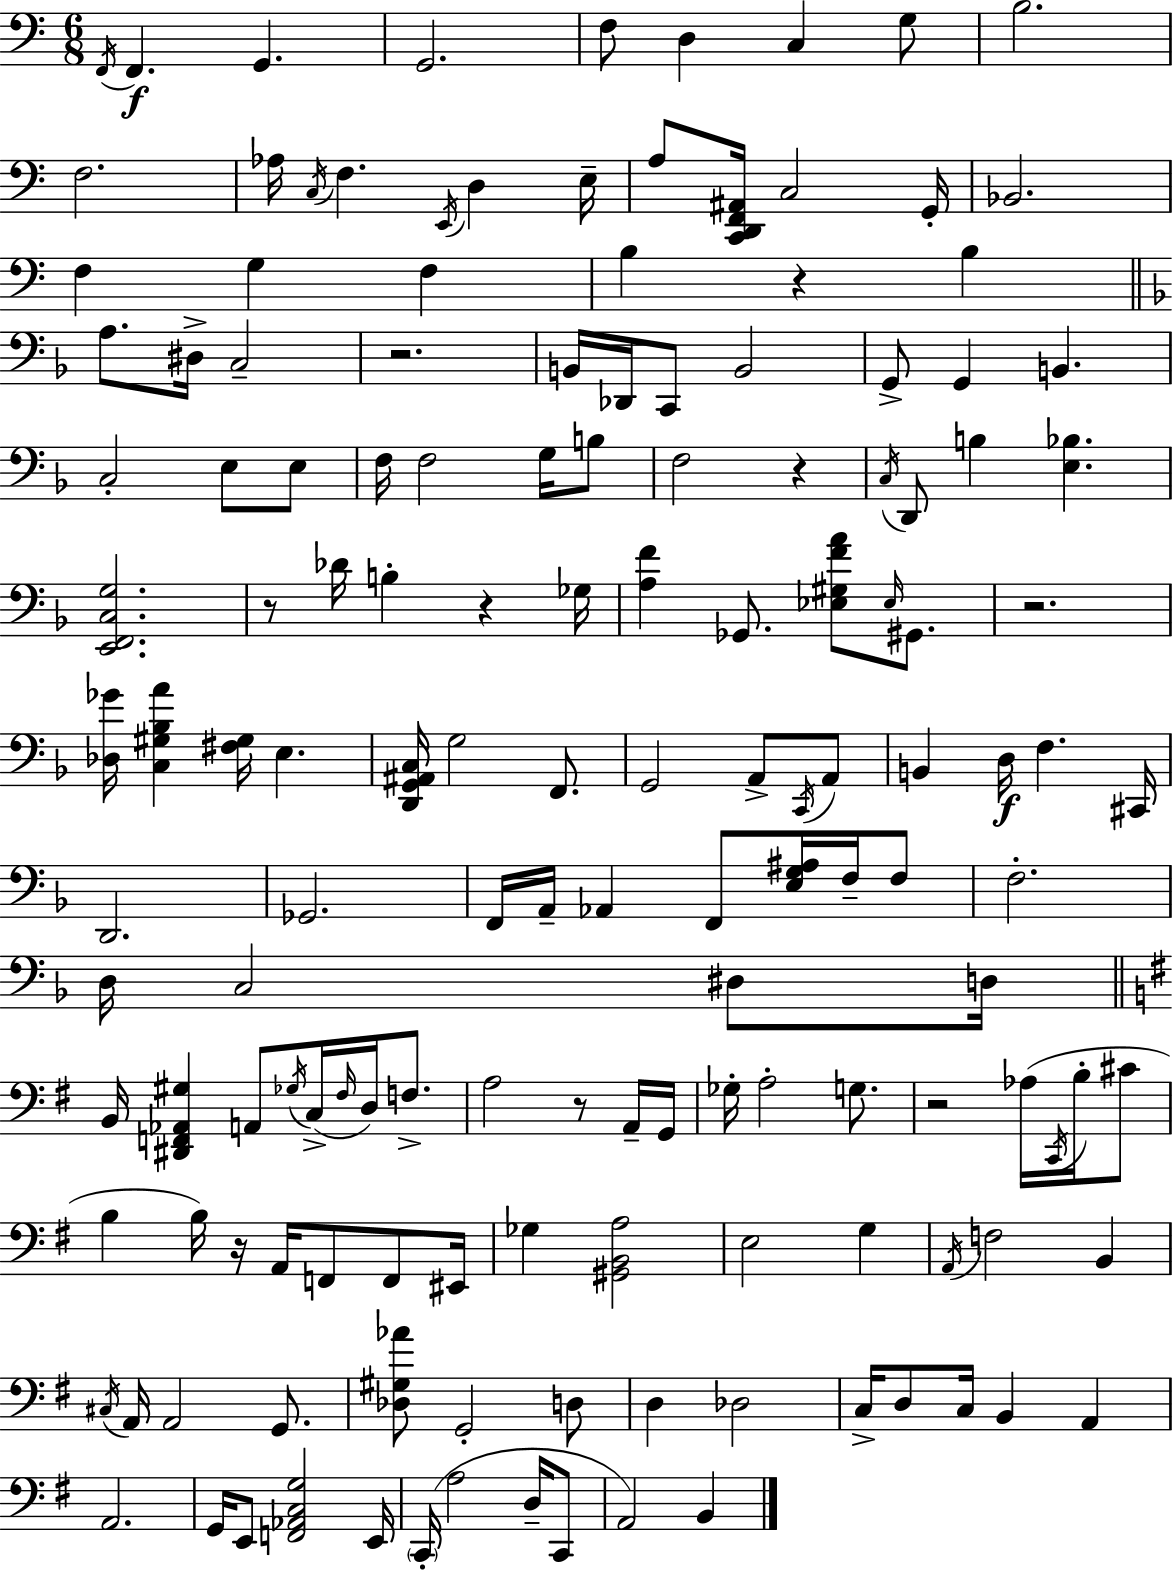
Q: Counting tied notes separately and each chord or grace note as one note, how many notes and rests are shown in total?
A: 151